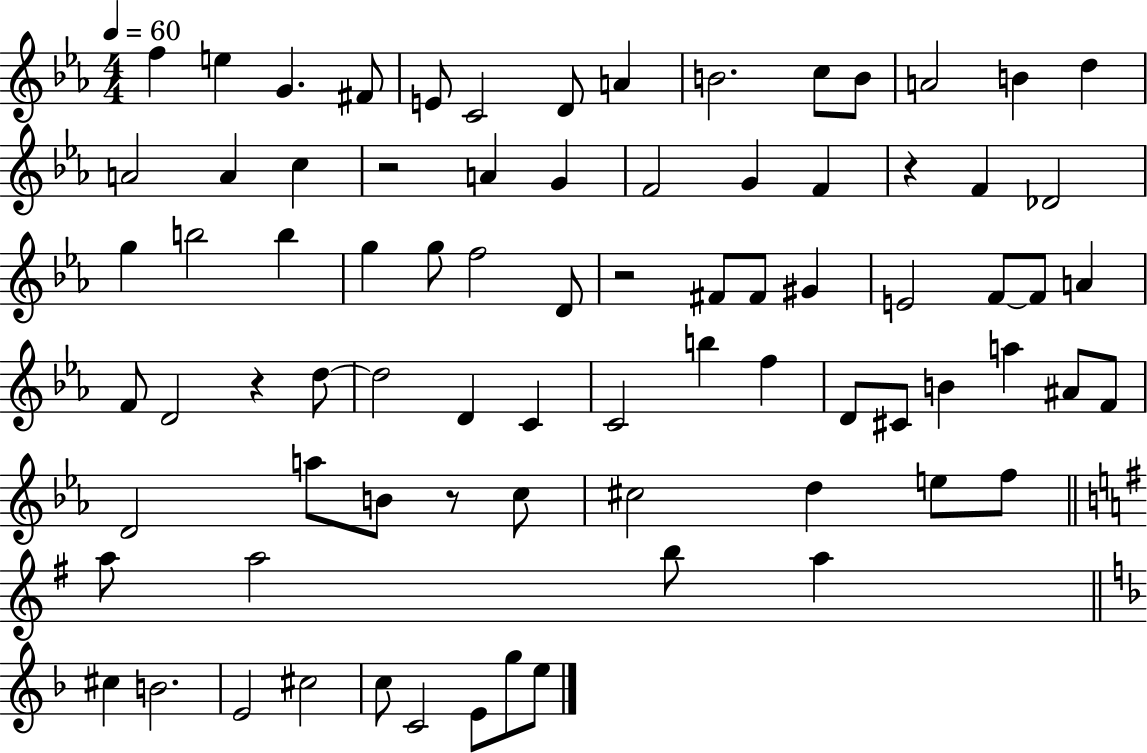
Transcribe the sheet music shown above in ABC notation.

X:1
T:
M:4/4
L:1/8
Q:1/4=60
K:Eb
f2 =e2 G3 ^F | =E C4 D =A2 | =B6 c =B | =A4 =B2 d2 |
=A4 =A2 c2 | z4 =A2 G2 | F4 G2 F2 | z2 F2 _D4 |
g2 =b4 =b2 | g2 g f4 D | z4 ^F ^F ^G2 | =E4 F- F =A2 |
F D4 z2 d- | d4 D2 C2 | C4 =b2 f2 | D ^C =B2 =a2 ^A F |
D4 =a =B z c | ^c4 d2 =e f ||
K:Em
a a4 b a2 ||
K:F
^c2 =B6 | E4 ^c4 | c C4 E g e |]